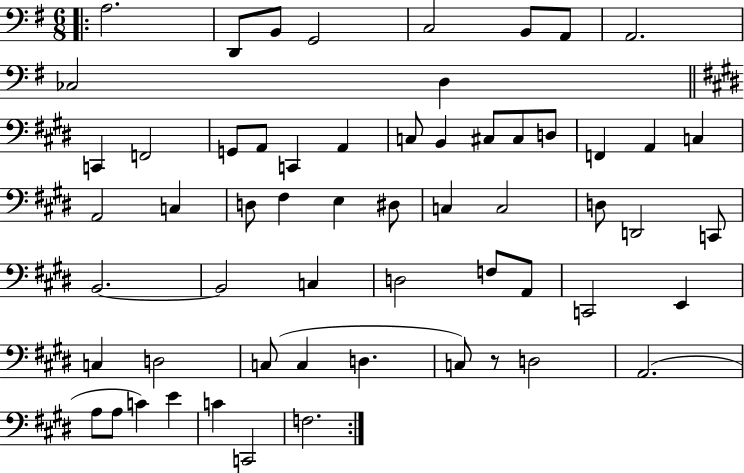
X:1
T:
M:6/8
L:1/8
K:G clef=bass
|: A,6 | D,, B,, G,,4 | C,4 B,, A,, | A,,6 |
_C,4 D,2 ||
K:E clef=bass
=C,,2 =F,,4 | =G,, A,, =C,,2 A,,2 | =C, B,,2 ^C, ^C, =D, | =F,,2 A,,2 =C,2 |
A,,4 =C,2 | =D, F,2 E,2 ^D, | =C,2 =C,4 | =D, =D,,4 =C,, |
B,,6- | B,,4 =C,2 | =D,4 =F, A,, | =C,,4 E,,2 |
=C,2 =D,4 | (=C, =C,2 =D,3 | =C,) z =D,4 | (A,,6 |
A, A, =C2) E2 | =C2 =C,,4 | =F,6 :|